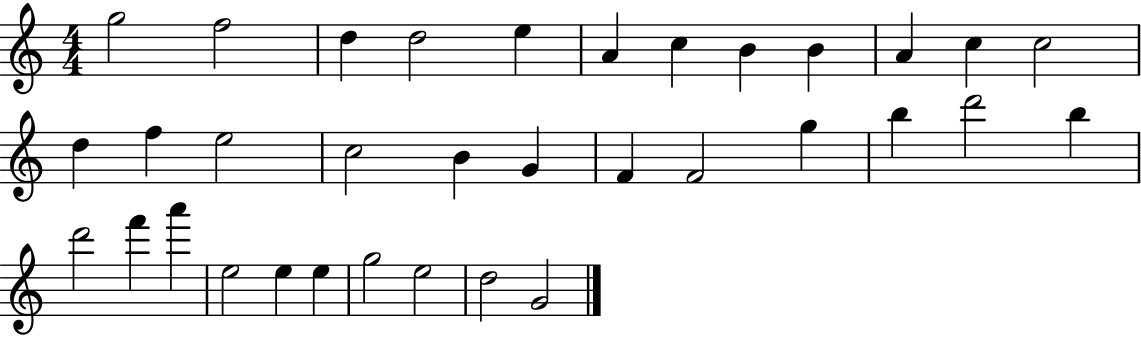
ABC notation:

X:1
T:
M:4/4
L:1/8
K:C
g4 f4 | d2 d4 e2 | A2 c2 B2 B2 | A2 c2 c4 |
d2 f2 e4 | c4 B2 G2 | F2 F4 g2 | b2 d'4 b2 |
d'4 f'2 a'2 | e4 e2 e2 | g4 e4 | d4 G4 |]